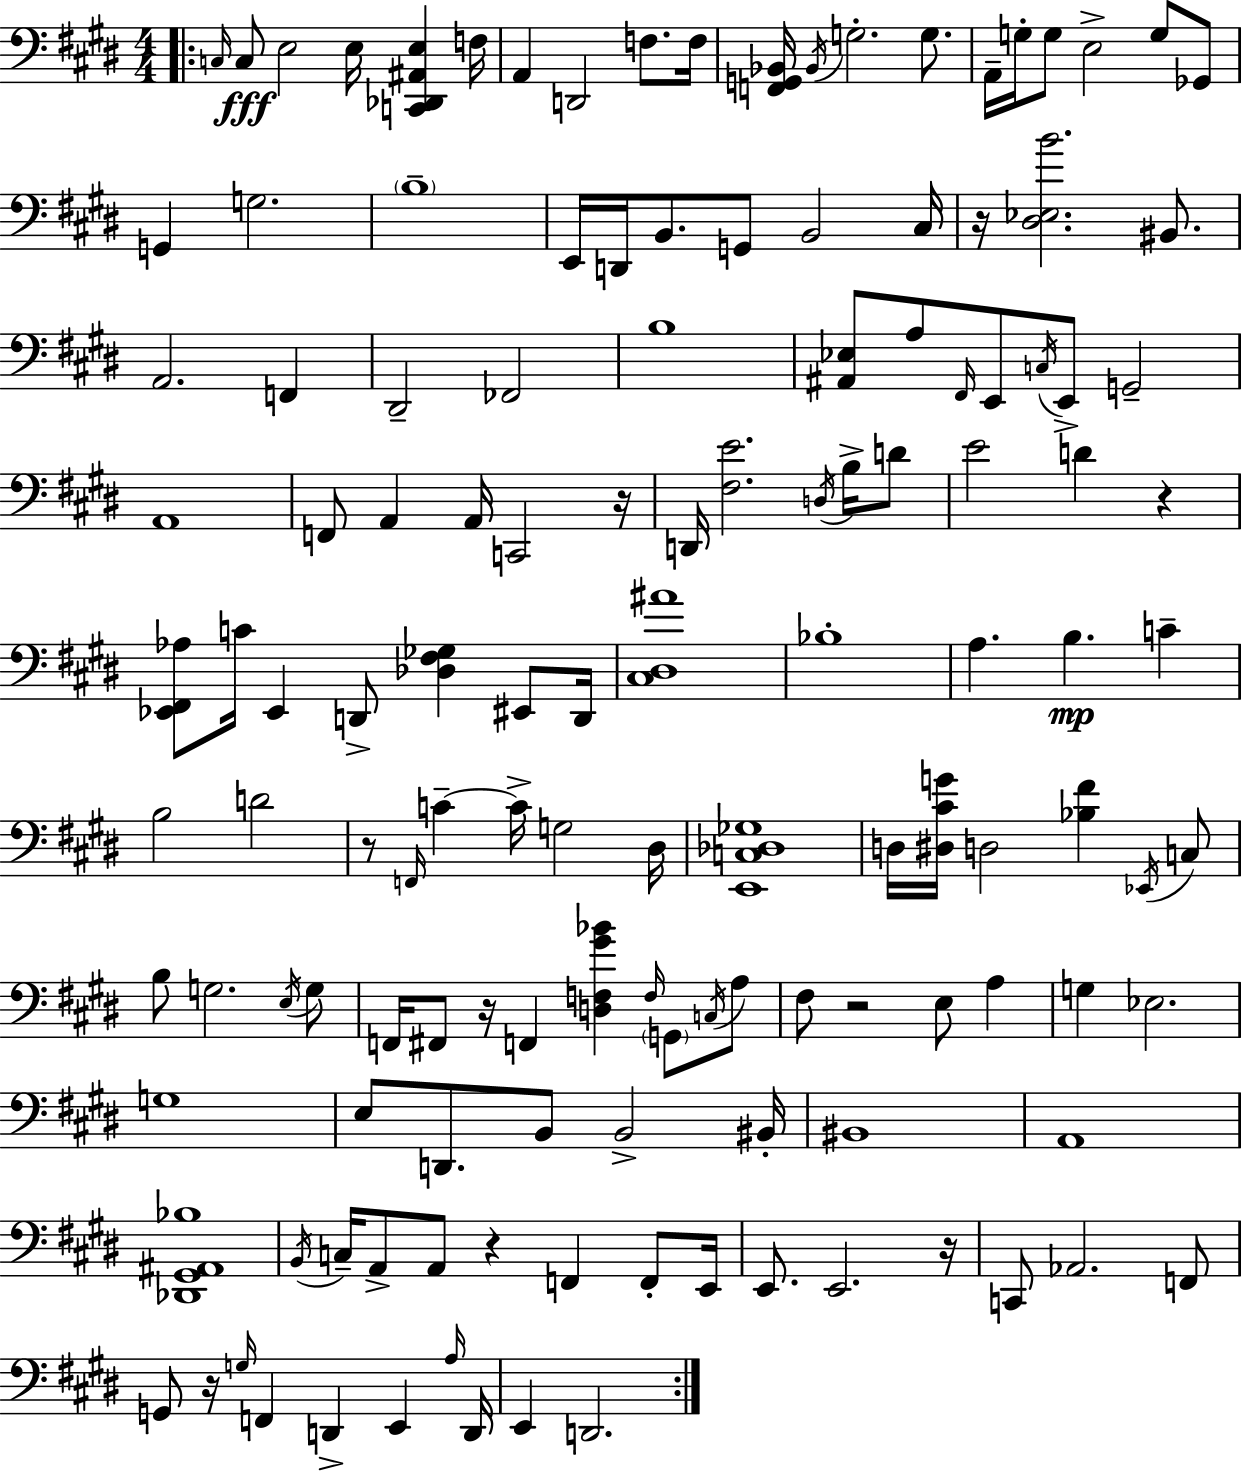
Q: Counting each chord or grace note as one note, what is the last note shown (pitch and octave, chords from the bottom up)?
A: D2